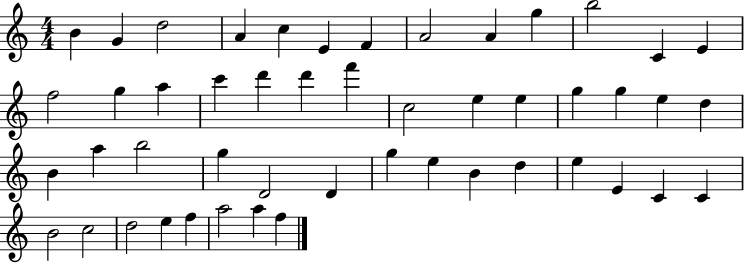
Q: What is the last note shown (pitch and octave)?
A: F5